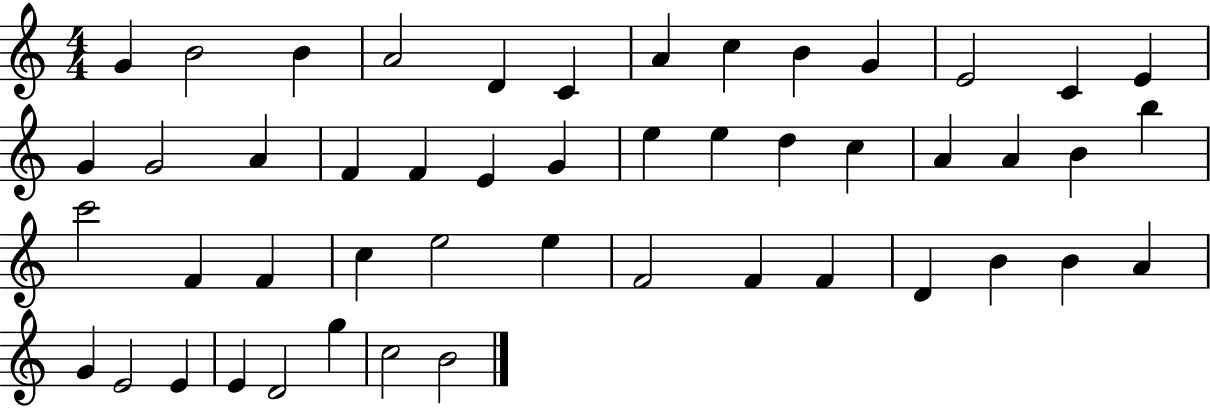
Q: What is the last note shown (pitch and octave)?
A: B4